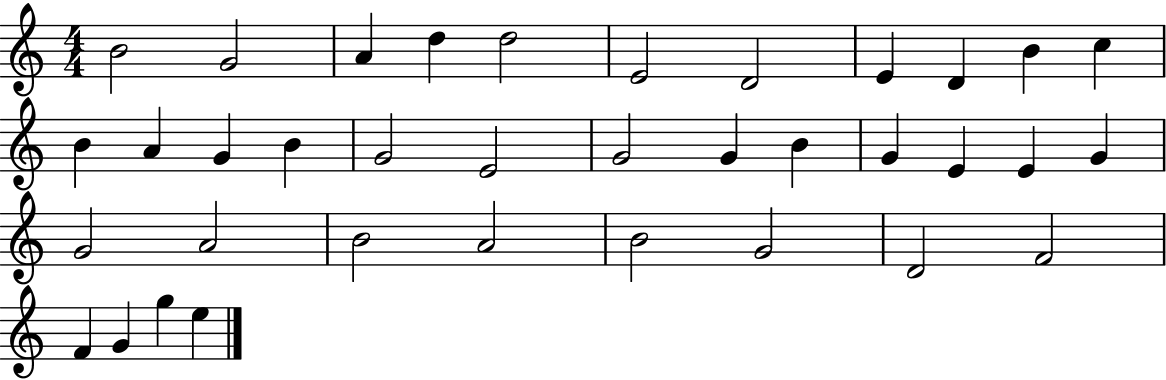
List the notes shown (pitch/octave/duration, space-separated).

B4/h G4/h A4/q D5/q D5/h E4/h D4/h E4/q D4/q B4/q C5/q B4/q A4/q G4/q B4/q G4/h E4/h G4/h G4/q B4/q G4/q E4/q E4/q G4/q G4/h A4/h B4/h A4/h B4/h G4/h D4/h F4/h F4/q G4/q G5/q E5/q